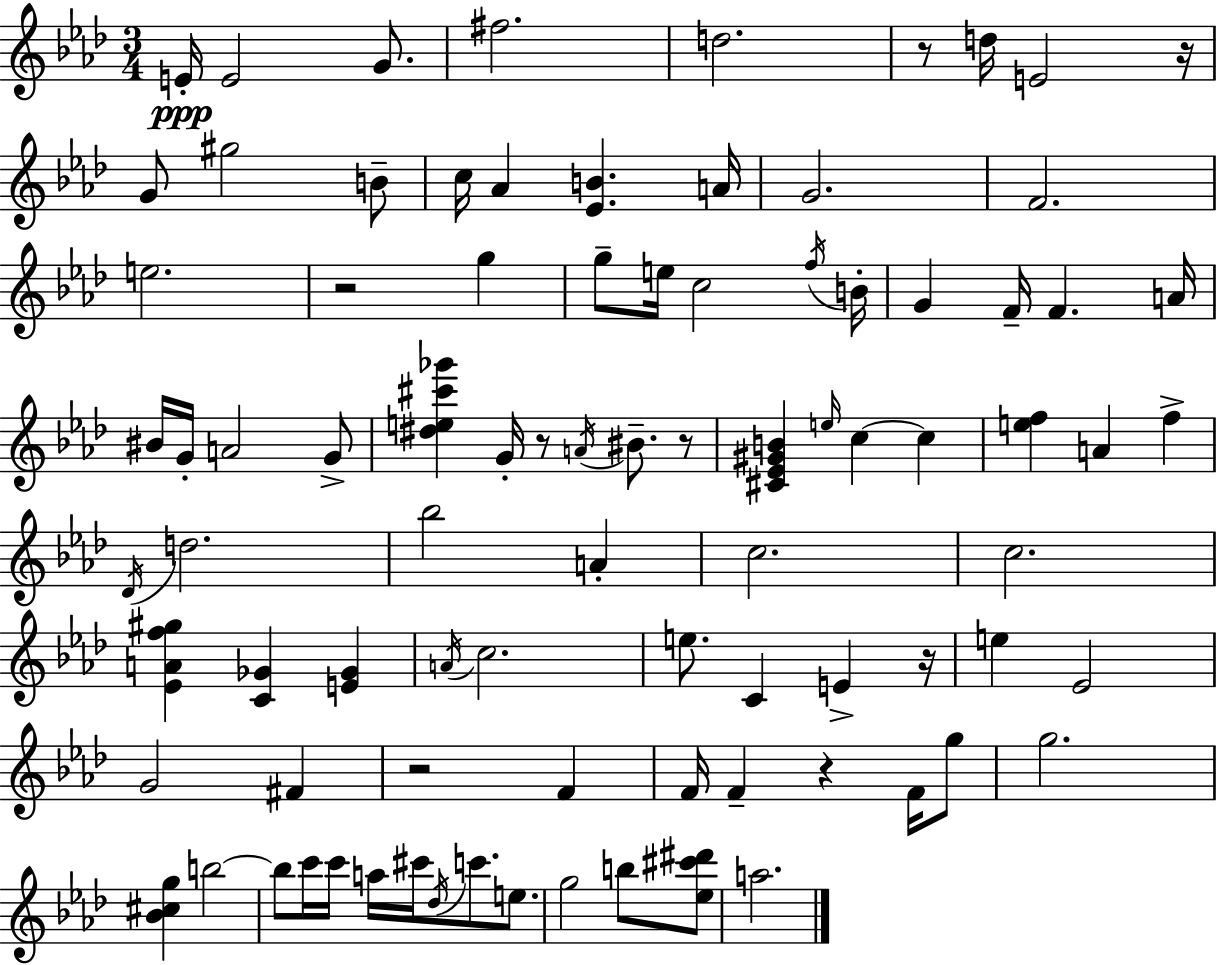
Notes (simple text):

E4/s E4/h G4/e. F#5/h. D5/h. R/e D5/s E4/h R/s G4/e G#5/h B4/e C5/s Ab4/q [Eb4,B4]/q. A4/s G4/h. F4/h. E5/h. R/h G5/q G5/e E5/s C5/h {F5/s} B4/s G4/q F4/s F4/q. A4/s B#4/s G4/s A4/h G4/e [D#5,E5,C#6,Gb6]/q G4/s R/e {A4/s} B#4/e. R/e [C#4,Eb4,G#4,B4]/q {E5/s} C5/q C5/q [E5,F5]/q A4/q F5/q {Db4/s} D5/h. Bb5/h A4/q C5/h. C5/h. [Eb4,A4,F5,G#5]/q [C4,Gb4]/q [E4,Gb4]/q {A4/s} C5/h. E5/e. C4/q E4/q R/s E5/q Eb4/h G4/h F#4/q R/h F4/q F4/s F4/q R/q F4/s G5/e G5/h. [Bb4,C#5,G5]/q B5/h B5/e C6/s C6/s A5/s C#6/s {Db5/s} C6/e. E5/e. G5/h B5/e [Eb5,C#6,D#6]/e A5/h.